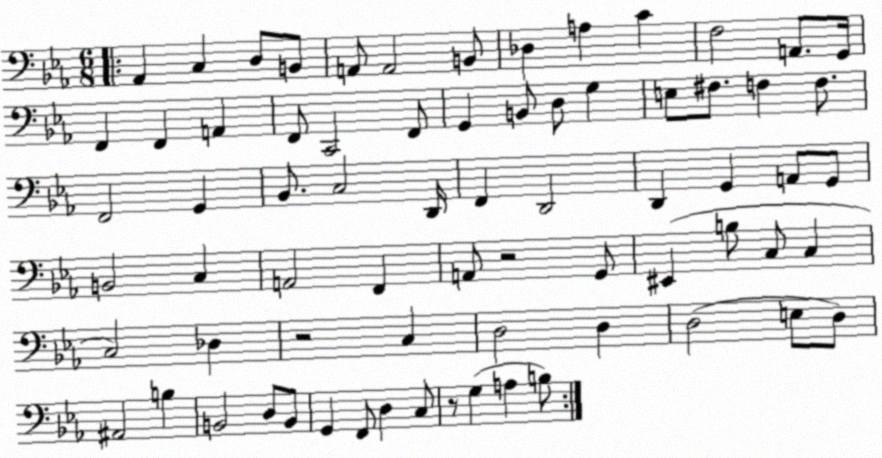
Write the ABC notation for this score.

X:1
T:
M:6/8
L:1/8
K:Eb clef=bass
|: A,,2 C,2 D, =B,, | =A,, =A,,4 =B,, | _D,2 =A,2 C2 | F,4 =A,,3/2 G,,/2 |
F,,2 F,,2 =A,,2 | F,, C,,4 F,, | G,,2 =B,, D, G,2 | =E, ^F,3/2 =F,2 =F,3/2 |
F,,4 G,,2 | B,,3/2 C,4 D,,/2 | F,,2 D,,4 | D,,2 G,,2 =A,, G,, |
=B,,4 C,2 | =A,,4 F,,2 | =A,, z4 G,, | (^E,,2 =B, C, C,2 |
C,4) _D,2 | z4 C,2 | D,4 D,2 | (D,4 =E, D,) |
^A,,4 =B,2 | =B,,4 D, =B,, | G,,2 F,, D,2 C, | z (G,2 =A,2 =B,) :|